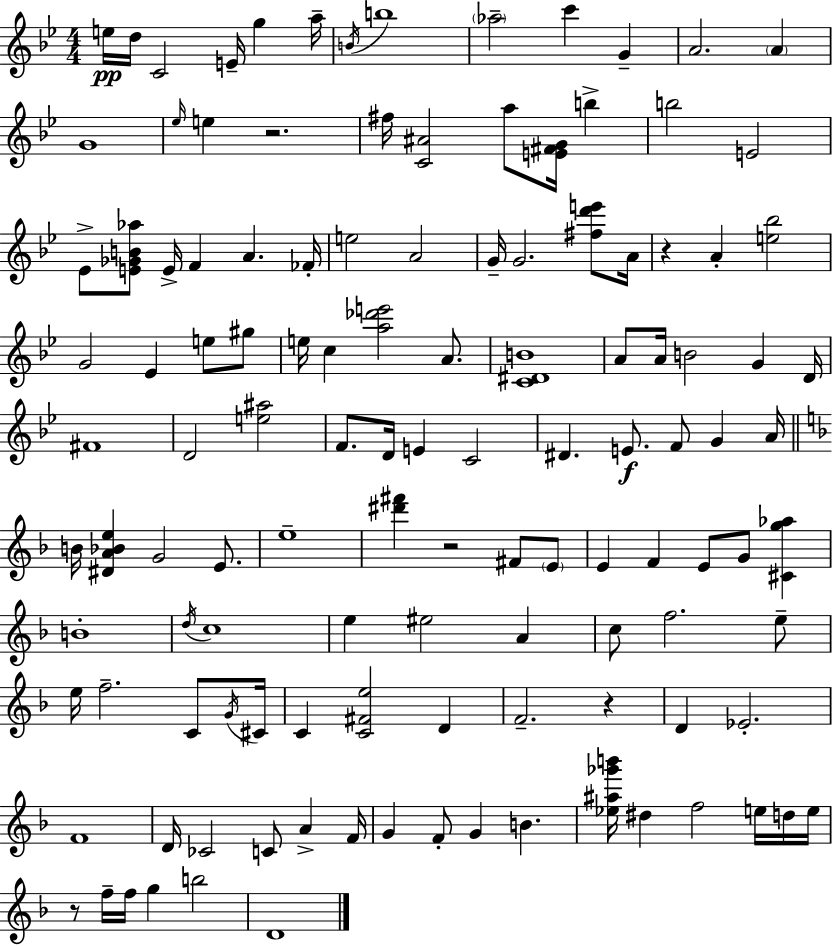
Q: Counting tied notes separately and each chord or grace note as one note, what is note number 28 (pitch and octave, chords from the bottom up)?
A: A4